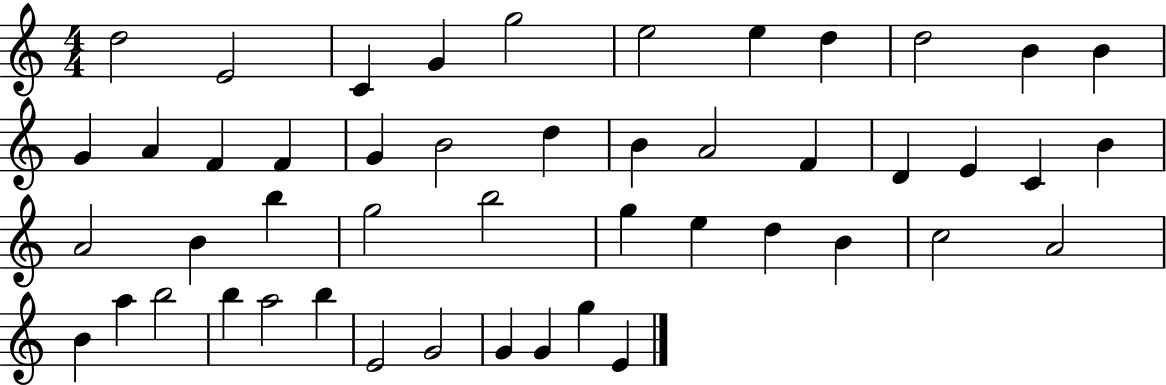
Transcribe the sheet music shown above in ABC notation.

X:1
T:
M:4/4
L:1/8
K:C
d4 E4 | C2 G2 g4 | e4 e2 d2 | d4 B2 B2 |
G2 A2 F2 F2 | G2 B4 d2 | B2 A4 F2 | D2 E2 C2 B2 |
A4 B2 b2 | g4 b4 | g2 e2 d2 B2 | c4 A4 |
B2 a2 b4 | b2 a4 b2 | E4 G4 | G2 G2 g2 E2 |]